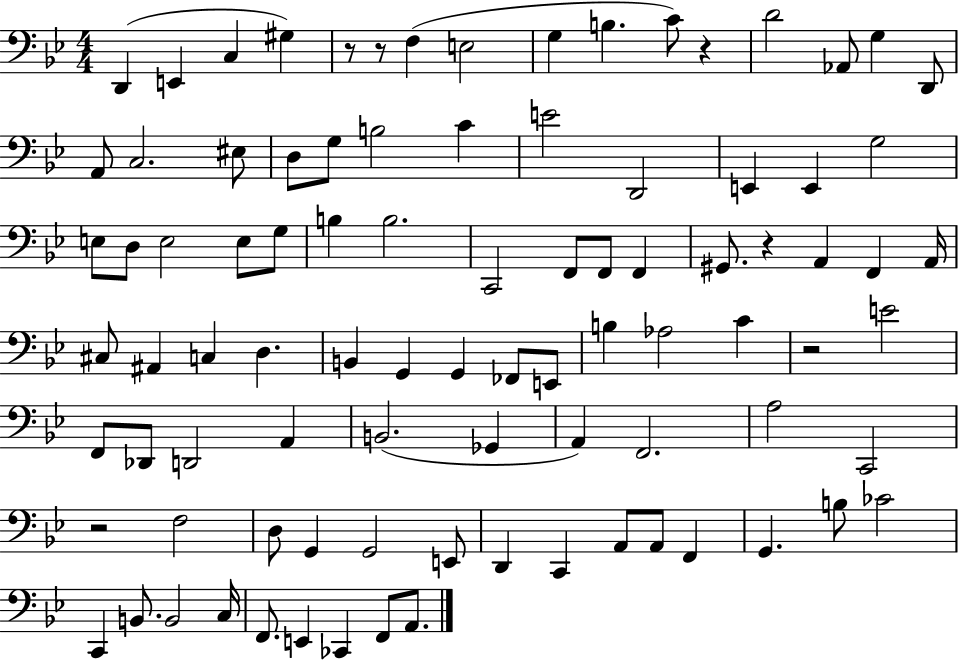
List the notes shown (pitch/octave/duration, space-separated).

D2/q E2/q C3/q G#3/q R/e R/e F3/q E3/h G3/q B3/q. C4/e R/q D4/h Ab2/e G3/q D2/e A2/e C3/h. E#3/e D3/e G3/e B3/h C4/q E4/h D2/h E2/q E2/q G3/h E3/e D3/e E3/h E3/e G3/e B3/q B3/h. C2/h F2/e F2/e F2/q G#2/e. R/q A2/q F2/q A2/s C#3/e A#2/q C3/q D3/q. B2/q G2/q G2/q Fb2/e E2/e B3/q Ab3/h C4/q R/h E4/h F2/e Db2/e D2/h A2/q B2/h. Gb2/q A2/q F2/h. A3/h C2/h R/h F3/h D3/e G2/q G2/h E2/e D2/q C2/q A2/e A2/e F2/q G2/q. B3/e Cb4/h C2/q B2/e. B2/h C3/s F2/e. E2/q Cb2/q F2/e A2/e.